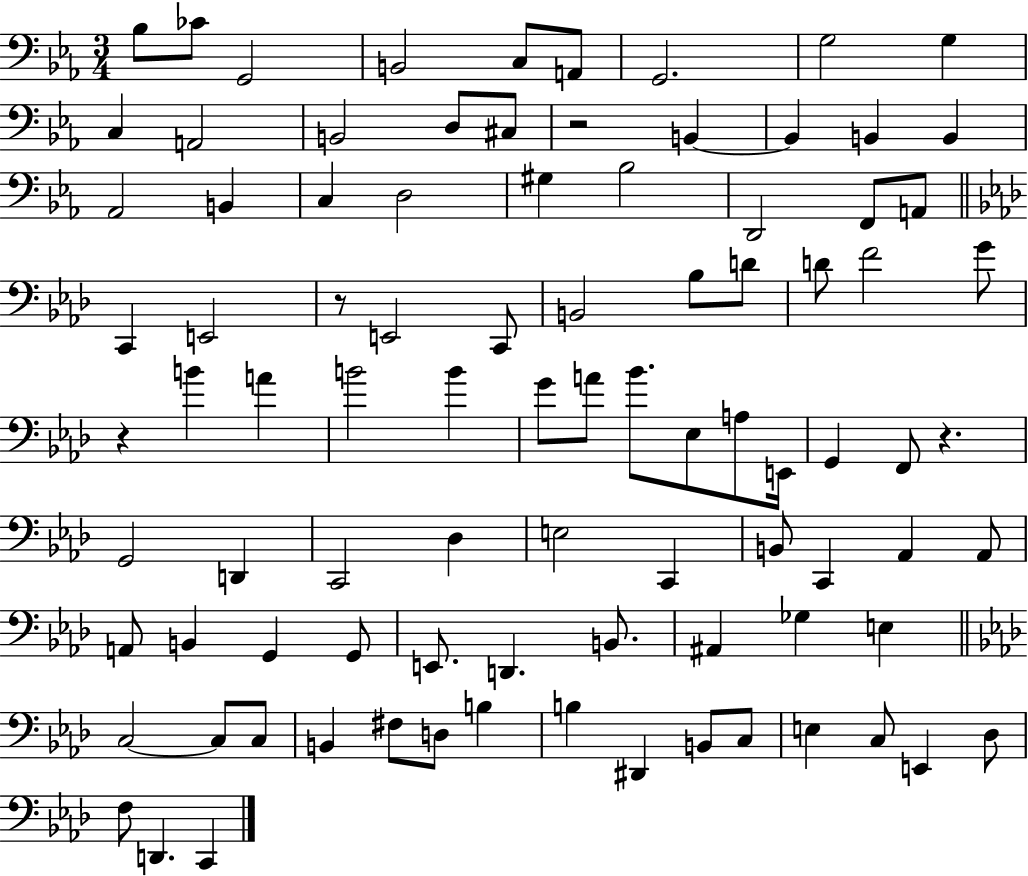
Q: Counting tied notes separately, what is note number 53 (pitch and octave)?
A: Db3